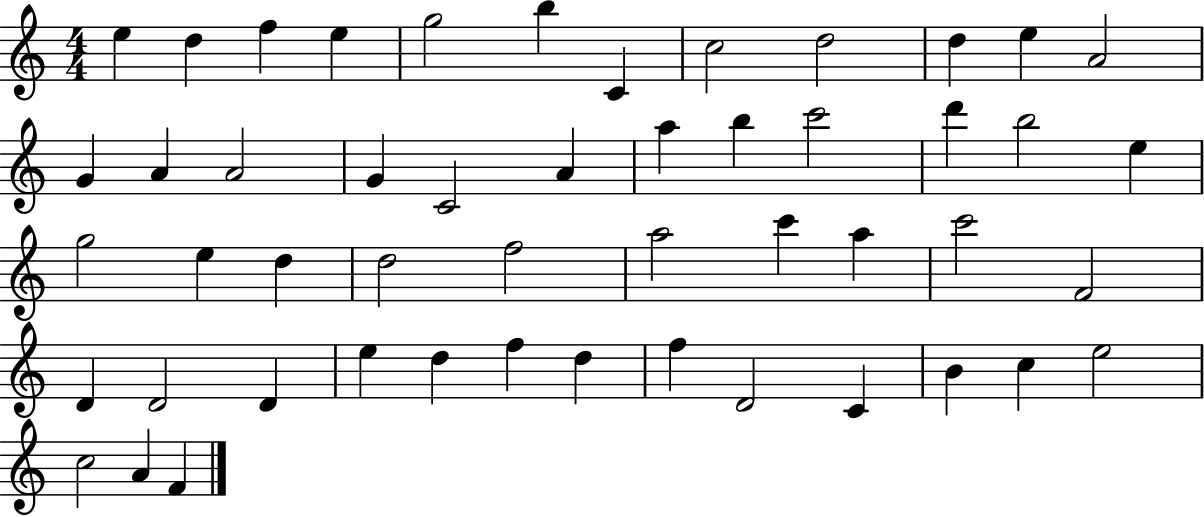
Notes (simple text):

E5/q D5/q F5/q E5/q G5/h B5/q C4/q C5/h D5/h D5/q E5/q A4/h G4/q A4/q A4/h G4/q C4/h A4/q A5/q B5/q C6/h D6/q B5/h E5/q G5/h E5/q D5/q D5/h F5/h A5/h C6/q A5/q C6/h F4/h D4/q D4/h D4/q E5/q D5/q F5/q D5/q F5/q D4/h C4/q B4/q C5/q E5/h C5/h A4/q F4/q